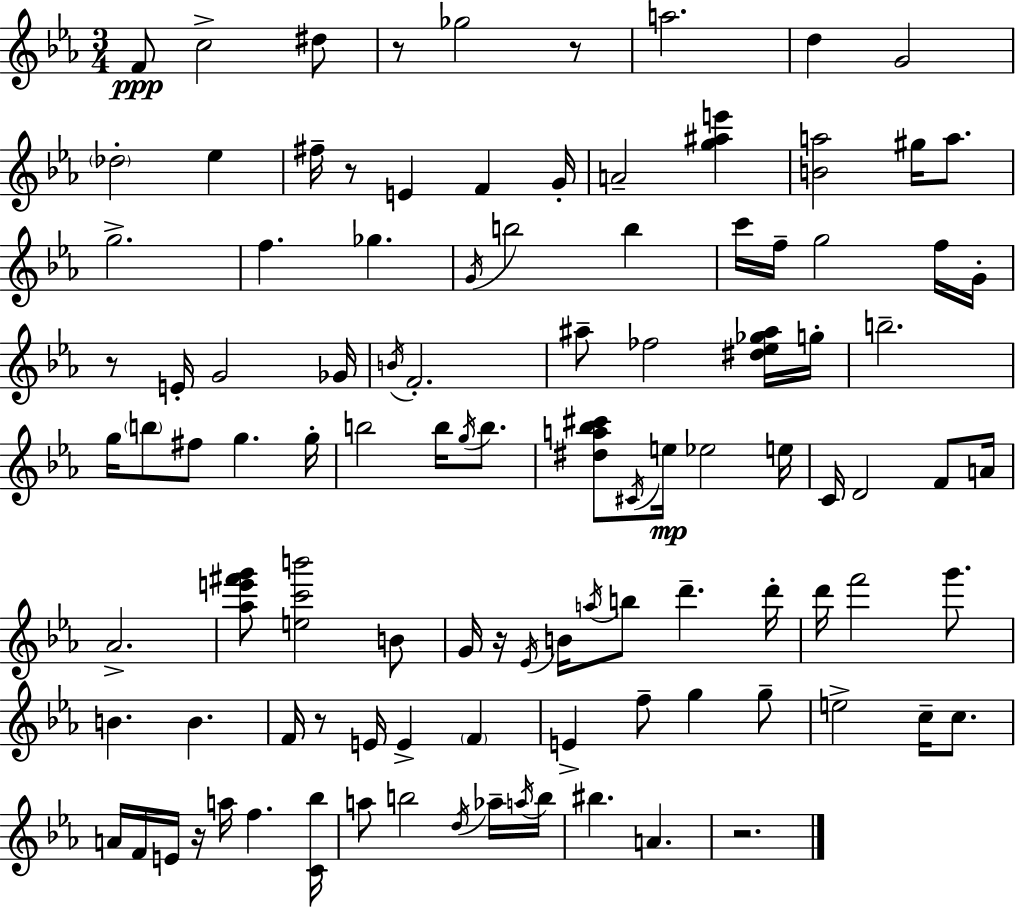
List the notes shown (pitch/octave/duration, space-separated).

F4/e C5/h D#5/e R/e Gb5/h R/e A5/h. D5/q G4/h Db5/h Eb5/q F#5/s R/e E4/q F4/q G4/s A4/h [G5,A#5,E6]/q [B4,A5]/h G#5/s A5/e. G5/h. F5/q. Gb5/q. {G4/s} B5/h B5/q C6/s F5/s G5/h F5/s G4/s R/e E4/s G4/h Gb4/s {B4/s} F4/h. A#5/e Fb5/h [D#5,Eb5,Gb5,A#5]/s G5/s B5/h. G5/s B5/e F#5/e G5/q. G5/s B5/h B5/s {G5/s} B5/e. [D#5,A5,Bb5,C#6]/e {C#4/s} E5/s Eb5/h E5/s C4/s D4/h F4/e A4/s Ab4/h. [Ab5,E6,F#6,G6]/e [E5,C6,B6]/h B4/e G4/s R/s {Eb4/s} B4/s {A5/s} B5/e D6/q. D6/s D6/s F6/h G6/e. B4/q. B4/q. F4/s R/e E4/s E4/q F4/q E4/q F5/e G5/q G5/e E5/h C5/s C5/e. A4/s F4/s E4/s R/s A5/s F5/q. [C4,Bb5]/s A5/e B5/h {D5/s} Ab5/s {A5/s} B5/s B#5/q. A4/q. R/h.